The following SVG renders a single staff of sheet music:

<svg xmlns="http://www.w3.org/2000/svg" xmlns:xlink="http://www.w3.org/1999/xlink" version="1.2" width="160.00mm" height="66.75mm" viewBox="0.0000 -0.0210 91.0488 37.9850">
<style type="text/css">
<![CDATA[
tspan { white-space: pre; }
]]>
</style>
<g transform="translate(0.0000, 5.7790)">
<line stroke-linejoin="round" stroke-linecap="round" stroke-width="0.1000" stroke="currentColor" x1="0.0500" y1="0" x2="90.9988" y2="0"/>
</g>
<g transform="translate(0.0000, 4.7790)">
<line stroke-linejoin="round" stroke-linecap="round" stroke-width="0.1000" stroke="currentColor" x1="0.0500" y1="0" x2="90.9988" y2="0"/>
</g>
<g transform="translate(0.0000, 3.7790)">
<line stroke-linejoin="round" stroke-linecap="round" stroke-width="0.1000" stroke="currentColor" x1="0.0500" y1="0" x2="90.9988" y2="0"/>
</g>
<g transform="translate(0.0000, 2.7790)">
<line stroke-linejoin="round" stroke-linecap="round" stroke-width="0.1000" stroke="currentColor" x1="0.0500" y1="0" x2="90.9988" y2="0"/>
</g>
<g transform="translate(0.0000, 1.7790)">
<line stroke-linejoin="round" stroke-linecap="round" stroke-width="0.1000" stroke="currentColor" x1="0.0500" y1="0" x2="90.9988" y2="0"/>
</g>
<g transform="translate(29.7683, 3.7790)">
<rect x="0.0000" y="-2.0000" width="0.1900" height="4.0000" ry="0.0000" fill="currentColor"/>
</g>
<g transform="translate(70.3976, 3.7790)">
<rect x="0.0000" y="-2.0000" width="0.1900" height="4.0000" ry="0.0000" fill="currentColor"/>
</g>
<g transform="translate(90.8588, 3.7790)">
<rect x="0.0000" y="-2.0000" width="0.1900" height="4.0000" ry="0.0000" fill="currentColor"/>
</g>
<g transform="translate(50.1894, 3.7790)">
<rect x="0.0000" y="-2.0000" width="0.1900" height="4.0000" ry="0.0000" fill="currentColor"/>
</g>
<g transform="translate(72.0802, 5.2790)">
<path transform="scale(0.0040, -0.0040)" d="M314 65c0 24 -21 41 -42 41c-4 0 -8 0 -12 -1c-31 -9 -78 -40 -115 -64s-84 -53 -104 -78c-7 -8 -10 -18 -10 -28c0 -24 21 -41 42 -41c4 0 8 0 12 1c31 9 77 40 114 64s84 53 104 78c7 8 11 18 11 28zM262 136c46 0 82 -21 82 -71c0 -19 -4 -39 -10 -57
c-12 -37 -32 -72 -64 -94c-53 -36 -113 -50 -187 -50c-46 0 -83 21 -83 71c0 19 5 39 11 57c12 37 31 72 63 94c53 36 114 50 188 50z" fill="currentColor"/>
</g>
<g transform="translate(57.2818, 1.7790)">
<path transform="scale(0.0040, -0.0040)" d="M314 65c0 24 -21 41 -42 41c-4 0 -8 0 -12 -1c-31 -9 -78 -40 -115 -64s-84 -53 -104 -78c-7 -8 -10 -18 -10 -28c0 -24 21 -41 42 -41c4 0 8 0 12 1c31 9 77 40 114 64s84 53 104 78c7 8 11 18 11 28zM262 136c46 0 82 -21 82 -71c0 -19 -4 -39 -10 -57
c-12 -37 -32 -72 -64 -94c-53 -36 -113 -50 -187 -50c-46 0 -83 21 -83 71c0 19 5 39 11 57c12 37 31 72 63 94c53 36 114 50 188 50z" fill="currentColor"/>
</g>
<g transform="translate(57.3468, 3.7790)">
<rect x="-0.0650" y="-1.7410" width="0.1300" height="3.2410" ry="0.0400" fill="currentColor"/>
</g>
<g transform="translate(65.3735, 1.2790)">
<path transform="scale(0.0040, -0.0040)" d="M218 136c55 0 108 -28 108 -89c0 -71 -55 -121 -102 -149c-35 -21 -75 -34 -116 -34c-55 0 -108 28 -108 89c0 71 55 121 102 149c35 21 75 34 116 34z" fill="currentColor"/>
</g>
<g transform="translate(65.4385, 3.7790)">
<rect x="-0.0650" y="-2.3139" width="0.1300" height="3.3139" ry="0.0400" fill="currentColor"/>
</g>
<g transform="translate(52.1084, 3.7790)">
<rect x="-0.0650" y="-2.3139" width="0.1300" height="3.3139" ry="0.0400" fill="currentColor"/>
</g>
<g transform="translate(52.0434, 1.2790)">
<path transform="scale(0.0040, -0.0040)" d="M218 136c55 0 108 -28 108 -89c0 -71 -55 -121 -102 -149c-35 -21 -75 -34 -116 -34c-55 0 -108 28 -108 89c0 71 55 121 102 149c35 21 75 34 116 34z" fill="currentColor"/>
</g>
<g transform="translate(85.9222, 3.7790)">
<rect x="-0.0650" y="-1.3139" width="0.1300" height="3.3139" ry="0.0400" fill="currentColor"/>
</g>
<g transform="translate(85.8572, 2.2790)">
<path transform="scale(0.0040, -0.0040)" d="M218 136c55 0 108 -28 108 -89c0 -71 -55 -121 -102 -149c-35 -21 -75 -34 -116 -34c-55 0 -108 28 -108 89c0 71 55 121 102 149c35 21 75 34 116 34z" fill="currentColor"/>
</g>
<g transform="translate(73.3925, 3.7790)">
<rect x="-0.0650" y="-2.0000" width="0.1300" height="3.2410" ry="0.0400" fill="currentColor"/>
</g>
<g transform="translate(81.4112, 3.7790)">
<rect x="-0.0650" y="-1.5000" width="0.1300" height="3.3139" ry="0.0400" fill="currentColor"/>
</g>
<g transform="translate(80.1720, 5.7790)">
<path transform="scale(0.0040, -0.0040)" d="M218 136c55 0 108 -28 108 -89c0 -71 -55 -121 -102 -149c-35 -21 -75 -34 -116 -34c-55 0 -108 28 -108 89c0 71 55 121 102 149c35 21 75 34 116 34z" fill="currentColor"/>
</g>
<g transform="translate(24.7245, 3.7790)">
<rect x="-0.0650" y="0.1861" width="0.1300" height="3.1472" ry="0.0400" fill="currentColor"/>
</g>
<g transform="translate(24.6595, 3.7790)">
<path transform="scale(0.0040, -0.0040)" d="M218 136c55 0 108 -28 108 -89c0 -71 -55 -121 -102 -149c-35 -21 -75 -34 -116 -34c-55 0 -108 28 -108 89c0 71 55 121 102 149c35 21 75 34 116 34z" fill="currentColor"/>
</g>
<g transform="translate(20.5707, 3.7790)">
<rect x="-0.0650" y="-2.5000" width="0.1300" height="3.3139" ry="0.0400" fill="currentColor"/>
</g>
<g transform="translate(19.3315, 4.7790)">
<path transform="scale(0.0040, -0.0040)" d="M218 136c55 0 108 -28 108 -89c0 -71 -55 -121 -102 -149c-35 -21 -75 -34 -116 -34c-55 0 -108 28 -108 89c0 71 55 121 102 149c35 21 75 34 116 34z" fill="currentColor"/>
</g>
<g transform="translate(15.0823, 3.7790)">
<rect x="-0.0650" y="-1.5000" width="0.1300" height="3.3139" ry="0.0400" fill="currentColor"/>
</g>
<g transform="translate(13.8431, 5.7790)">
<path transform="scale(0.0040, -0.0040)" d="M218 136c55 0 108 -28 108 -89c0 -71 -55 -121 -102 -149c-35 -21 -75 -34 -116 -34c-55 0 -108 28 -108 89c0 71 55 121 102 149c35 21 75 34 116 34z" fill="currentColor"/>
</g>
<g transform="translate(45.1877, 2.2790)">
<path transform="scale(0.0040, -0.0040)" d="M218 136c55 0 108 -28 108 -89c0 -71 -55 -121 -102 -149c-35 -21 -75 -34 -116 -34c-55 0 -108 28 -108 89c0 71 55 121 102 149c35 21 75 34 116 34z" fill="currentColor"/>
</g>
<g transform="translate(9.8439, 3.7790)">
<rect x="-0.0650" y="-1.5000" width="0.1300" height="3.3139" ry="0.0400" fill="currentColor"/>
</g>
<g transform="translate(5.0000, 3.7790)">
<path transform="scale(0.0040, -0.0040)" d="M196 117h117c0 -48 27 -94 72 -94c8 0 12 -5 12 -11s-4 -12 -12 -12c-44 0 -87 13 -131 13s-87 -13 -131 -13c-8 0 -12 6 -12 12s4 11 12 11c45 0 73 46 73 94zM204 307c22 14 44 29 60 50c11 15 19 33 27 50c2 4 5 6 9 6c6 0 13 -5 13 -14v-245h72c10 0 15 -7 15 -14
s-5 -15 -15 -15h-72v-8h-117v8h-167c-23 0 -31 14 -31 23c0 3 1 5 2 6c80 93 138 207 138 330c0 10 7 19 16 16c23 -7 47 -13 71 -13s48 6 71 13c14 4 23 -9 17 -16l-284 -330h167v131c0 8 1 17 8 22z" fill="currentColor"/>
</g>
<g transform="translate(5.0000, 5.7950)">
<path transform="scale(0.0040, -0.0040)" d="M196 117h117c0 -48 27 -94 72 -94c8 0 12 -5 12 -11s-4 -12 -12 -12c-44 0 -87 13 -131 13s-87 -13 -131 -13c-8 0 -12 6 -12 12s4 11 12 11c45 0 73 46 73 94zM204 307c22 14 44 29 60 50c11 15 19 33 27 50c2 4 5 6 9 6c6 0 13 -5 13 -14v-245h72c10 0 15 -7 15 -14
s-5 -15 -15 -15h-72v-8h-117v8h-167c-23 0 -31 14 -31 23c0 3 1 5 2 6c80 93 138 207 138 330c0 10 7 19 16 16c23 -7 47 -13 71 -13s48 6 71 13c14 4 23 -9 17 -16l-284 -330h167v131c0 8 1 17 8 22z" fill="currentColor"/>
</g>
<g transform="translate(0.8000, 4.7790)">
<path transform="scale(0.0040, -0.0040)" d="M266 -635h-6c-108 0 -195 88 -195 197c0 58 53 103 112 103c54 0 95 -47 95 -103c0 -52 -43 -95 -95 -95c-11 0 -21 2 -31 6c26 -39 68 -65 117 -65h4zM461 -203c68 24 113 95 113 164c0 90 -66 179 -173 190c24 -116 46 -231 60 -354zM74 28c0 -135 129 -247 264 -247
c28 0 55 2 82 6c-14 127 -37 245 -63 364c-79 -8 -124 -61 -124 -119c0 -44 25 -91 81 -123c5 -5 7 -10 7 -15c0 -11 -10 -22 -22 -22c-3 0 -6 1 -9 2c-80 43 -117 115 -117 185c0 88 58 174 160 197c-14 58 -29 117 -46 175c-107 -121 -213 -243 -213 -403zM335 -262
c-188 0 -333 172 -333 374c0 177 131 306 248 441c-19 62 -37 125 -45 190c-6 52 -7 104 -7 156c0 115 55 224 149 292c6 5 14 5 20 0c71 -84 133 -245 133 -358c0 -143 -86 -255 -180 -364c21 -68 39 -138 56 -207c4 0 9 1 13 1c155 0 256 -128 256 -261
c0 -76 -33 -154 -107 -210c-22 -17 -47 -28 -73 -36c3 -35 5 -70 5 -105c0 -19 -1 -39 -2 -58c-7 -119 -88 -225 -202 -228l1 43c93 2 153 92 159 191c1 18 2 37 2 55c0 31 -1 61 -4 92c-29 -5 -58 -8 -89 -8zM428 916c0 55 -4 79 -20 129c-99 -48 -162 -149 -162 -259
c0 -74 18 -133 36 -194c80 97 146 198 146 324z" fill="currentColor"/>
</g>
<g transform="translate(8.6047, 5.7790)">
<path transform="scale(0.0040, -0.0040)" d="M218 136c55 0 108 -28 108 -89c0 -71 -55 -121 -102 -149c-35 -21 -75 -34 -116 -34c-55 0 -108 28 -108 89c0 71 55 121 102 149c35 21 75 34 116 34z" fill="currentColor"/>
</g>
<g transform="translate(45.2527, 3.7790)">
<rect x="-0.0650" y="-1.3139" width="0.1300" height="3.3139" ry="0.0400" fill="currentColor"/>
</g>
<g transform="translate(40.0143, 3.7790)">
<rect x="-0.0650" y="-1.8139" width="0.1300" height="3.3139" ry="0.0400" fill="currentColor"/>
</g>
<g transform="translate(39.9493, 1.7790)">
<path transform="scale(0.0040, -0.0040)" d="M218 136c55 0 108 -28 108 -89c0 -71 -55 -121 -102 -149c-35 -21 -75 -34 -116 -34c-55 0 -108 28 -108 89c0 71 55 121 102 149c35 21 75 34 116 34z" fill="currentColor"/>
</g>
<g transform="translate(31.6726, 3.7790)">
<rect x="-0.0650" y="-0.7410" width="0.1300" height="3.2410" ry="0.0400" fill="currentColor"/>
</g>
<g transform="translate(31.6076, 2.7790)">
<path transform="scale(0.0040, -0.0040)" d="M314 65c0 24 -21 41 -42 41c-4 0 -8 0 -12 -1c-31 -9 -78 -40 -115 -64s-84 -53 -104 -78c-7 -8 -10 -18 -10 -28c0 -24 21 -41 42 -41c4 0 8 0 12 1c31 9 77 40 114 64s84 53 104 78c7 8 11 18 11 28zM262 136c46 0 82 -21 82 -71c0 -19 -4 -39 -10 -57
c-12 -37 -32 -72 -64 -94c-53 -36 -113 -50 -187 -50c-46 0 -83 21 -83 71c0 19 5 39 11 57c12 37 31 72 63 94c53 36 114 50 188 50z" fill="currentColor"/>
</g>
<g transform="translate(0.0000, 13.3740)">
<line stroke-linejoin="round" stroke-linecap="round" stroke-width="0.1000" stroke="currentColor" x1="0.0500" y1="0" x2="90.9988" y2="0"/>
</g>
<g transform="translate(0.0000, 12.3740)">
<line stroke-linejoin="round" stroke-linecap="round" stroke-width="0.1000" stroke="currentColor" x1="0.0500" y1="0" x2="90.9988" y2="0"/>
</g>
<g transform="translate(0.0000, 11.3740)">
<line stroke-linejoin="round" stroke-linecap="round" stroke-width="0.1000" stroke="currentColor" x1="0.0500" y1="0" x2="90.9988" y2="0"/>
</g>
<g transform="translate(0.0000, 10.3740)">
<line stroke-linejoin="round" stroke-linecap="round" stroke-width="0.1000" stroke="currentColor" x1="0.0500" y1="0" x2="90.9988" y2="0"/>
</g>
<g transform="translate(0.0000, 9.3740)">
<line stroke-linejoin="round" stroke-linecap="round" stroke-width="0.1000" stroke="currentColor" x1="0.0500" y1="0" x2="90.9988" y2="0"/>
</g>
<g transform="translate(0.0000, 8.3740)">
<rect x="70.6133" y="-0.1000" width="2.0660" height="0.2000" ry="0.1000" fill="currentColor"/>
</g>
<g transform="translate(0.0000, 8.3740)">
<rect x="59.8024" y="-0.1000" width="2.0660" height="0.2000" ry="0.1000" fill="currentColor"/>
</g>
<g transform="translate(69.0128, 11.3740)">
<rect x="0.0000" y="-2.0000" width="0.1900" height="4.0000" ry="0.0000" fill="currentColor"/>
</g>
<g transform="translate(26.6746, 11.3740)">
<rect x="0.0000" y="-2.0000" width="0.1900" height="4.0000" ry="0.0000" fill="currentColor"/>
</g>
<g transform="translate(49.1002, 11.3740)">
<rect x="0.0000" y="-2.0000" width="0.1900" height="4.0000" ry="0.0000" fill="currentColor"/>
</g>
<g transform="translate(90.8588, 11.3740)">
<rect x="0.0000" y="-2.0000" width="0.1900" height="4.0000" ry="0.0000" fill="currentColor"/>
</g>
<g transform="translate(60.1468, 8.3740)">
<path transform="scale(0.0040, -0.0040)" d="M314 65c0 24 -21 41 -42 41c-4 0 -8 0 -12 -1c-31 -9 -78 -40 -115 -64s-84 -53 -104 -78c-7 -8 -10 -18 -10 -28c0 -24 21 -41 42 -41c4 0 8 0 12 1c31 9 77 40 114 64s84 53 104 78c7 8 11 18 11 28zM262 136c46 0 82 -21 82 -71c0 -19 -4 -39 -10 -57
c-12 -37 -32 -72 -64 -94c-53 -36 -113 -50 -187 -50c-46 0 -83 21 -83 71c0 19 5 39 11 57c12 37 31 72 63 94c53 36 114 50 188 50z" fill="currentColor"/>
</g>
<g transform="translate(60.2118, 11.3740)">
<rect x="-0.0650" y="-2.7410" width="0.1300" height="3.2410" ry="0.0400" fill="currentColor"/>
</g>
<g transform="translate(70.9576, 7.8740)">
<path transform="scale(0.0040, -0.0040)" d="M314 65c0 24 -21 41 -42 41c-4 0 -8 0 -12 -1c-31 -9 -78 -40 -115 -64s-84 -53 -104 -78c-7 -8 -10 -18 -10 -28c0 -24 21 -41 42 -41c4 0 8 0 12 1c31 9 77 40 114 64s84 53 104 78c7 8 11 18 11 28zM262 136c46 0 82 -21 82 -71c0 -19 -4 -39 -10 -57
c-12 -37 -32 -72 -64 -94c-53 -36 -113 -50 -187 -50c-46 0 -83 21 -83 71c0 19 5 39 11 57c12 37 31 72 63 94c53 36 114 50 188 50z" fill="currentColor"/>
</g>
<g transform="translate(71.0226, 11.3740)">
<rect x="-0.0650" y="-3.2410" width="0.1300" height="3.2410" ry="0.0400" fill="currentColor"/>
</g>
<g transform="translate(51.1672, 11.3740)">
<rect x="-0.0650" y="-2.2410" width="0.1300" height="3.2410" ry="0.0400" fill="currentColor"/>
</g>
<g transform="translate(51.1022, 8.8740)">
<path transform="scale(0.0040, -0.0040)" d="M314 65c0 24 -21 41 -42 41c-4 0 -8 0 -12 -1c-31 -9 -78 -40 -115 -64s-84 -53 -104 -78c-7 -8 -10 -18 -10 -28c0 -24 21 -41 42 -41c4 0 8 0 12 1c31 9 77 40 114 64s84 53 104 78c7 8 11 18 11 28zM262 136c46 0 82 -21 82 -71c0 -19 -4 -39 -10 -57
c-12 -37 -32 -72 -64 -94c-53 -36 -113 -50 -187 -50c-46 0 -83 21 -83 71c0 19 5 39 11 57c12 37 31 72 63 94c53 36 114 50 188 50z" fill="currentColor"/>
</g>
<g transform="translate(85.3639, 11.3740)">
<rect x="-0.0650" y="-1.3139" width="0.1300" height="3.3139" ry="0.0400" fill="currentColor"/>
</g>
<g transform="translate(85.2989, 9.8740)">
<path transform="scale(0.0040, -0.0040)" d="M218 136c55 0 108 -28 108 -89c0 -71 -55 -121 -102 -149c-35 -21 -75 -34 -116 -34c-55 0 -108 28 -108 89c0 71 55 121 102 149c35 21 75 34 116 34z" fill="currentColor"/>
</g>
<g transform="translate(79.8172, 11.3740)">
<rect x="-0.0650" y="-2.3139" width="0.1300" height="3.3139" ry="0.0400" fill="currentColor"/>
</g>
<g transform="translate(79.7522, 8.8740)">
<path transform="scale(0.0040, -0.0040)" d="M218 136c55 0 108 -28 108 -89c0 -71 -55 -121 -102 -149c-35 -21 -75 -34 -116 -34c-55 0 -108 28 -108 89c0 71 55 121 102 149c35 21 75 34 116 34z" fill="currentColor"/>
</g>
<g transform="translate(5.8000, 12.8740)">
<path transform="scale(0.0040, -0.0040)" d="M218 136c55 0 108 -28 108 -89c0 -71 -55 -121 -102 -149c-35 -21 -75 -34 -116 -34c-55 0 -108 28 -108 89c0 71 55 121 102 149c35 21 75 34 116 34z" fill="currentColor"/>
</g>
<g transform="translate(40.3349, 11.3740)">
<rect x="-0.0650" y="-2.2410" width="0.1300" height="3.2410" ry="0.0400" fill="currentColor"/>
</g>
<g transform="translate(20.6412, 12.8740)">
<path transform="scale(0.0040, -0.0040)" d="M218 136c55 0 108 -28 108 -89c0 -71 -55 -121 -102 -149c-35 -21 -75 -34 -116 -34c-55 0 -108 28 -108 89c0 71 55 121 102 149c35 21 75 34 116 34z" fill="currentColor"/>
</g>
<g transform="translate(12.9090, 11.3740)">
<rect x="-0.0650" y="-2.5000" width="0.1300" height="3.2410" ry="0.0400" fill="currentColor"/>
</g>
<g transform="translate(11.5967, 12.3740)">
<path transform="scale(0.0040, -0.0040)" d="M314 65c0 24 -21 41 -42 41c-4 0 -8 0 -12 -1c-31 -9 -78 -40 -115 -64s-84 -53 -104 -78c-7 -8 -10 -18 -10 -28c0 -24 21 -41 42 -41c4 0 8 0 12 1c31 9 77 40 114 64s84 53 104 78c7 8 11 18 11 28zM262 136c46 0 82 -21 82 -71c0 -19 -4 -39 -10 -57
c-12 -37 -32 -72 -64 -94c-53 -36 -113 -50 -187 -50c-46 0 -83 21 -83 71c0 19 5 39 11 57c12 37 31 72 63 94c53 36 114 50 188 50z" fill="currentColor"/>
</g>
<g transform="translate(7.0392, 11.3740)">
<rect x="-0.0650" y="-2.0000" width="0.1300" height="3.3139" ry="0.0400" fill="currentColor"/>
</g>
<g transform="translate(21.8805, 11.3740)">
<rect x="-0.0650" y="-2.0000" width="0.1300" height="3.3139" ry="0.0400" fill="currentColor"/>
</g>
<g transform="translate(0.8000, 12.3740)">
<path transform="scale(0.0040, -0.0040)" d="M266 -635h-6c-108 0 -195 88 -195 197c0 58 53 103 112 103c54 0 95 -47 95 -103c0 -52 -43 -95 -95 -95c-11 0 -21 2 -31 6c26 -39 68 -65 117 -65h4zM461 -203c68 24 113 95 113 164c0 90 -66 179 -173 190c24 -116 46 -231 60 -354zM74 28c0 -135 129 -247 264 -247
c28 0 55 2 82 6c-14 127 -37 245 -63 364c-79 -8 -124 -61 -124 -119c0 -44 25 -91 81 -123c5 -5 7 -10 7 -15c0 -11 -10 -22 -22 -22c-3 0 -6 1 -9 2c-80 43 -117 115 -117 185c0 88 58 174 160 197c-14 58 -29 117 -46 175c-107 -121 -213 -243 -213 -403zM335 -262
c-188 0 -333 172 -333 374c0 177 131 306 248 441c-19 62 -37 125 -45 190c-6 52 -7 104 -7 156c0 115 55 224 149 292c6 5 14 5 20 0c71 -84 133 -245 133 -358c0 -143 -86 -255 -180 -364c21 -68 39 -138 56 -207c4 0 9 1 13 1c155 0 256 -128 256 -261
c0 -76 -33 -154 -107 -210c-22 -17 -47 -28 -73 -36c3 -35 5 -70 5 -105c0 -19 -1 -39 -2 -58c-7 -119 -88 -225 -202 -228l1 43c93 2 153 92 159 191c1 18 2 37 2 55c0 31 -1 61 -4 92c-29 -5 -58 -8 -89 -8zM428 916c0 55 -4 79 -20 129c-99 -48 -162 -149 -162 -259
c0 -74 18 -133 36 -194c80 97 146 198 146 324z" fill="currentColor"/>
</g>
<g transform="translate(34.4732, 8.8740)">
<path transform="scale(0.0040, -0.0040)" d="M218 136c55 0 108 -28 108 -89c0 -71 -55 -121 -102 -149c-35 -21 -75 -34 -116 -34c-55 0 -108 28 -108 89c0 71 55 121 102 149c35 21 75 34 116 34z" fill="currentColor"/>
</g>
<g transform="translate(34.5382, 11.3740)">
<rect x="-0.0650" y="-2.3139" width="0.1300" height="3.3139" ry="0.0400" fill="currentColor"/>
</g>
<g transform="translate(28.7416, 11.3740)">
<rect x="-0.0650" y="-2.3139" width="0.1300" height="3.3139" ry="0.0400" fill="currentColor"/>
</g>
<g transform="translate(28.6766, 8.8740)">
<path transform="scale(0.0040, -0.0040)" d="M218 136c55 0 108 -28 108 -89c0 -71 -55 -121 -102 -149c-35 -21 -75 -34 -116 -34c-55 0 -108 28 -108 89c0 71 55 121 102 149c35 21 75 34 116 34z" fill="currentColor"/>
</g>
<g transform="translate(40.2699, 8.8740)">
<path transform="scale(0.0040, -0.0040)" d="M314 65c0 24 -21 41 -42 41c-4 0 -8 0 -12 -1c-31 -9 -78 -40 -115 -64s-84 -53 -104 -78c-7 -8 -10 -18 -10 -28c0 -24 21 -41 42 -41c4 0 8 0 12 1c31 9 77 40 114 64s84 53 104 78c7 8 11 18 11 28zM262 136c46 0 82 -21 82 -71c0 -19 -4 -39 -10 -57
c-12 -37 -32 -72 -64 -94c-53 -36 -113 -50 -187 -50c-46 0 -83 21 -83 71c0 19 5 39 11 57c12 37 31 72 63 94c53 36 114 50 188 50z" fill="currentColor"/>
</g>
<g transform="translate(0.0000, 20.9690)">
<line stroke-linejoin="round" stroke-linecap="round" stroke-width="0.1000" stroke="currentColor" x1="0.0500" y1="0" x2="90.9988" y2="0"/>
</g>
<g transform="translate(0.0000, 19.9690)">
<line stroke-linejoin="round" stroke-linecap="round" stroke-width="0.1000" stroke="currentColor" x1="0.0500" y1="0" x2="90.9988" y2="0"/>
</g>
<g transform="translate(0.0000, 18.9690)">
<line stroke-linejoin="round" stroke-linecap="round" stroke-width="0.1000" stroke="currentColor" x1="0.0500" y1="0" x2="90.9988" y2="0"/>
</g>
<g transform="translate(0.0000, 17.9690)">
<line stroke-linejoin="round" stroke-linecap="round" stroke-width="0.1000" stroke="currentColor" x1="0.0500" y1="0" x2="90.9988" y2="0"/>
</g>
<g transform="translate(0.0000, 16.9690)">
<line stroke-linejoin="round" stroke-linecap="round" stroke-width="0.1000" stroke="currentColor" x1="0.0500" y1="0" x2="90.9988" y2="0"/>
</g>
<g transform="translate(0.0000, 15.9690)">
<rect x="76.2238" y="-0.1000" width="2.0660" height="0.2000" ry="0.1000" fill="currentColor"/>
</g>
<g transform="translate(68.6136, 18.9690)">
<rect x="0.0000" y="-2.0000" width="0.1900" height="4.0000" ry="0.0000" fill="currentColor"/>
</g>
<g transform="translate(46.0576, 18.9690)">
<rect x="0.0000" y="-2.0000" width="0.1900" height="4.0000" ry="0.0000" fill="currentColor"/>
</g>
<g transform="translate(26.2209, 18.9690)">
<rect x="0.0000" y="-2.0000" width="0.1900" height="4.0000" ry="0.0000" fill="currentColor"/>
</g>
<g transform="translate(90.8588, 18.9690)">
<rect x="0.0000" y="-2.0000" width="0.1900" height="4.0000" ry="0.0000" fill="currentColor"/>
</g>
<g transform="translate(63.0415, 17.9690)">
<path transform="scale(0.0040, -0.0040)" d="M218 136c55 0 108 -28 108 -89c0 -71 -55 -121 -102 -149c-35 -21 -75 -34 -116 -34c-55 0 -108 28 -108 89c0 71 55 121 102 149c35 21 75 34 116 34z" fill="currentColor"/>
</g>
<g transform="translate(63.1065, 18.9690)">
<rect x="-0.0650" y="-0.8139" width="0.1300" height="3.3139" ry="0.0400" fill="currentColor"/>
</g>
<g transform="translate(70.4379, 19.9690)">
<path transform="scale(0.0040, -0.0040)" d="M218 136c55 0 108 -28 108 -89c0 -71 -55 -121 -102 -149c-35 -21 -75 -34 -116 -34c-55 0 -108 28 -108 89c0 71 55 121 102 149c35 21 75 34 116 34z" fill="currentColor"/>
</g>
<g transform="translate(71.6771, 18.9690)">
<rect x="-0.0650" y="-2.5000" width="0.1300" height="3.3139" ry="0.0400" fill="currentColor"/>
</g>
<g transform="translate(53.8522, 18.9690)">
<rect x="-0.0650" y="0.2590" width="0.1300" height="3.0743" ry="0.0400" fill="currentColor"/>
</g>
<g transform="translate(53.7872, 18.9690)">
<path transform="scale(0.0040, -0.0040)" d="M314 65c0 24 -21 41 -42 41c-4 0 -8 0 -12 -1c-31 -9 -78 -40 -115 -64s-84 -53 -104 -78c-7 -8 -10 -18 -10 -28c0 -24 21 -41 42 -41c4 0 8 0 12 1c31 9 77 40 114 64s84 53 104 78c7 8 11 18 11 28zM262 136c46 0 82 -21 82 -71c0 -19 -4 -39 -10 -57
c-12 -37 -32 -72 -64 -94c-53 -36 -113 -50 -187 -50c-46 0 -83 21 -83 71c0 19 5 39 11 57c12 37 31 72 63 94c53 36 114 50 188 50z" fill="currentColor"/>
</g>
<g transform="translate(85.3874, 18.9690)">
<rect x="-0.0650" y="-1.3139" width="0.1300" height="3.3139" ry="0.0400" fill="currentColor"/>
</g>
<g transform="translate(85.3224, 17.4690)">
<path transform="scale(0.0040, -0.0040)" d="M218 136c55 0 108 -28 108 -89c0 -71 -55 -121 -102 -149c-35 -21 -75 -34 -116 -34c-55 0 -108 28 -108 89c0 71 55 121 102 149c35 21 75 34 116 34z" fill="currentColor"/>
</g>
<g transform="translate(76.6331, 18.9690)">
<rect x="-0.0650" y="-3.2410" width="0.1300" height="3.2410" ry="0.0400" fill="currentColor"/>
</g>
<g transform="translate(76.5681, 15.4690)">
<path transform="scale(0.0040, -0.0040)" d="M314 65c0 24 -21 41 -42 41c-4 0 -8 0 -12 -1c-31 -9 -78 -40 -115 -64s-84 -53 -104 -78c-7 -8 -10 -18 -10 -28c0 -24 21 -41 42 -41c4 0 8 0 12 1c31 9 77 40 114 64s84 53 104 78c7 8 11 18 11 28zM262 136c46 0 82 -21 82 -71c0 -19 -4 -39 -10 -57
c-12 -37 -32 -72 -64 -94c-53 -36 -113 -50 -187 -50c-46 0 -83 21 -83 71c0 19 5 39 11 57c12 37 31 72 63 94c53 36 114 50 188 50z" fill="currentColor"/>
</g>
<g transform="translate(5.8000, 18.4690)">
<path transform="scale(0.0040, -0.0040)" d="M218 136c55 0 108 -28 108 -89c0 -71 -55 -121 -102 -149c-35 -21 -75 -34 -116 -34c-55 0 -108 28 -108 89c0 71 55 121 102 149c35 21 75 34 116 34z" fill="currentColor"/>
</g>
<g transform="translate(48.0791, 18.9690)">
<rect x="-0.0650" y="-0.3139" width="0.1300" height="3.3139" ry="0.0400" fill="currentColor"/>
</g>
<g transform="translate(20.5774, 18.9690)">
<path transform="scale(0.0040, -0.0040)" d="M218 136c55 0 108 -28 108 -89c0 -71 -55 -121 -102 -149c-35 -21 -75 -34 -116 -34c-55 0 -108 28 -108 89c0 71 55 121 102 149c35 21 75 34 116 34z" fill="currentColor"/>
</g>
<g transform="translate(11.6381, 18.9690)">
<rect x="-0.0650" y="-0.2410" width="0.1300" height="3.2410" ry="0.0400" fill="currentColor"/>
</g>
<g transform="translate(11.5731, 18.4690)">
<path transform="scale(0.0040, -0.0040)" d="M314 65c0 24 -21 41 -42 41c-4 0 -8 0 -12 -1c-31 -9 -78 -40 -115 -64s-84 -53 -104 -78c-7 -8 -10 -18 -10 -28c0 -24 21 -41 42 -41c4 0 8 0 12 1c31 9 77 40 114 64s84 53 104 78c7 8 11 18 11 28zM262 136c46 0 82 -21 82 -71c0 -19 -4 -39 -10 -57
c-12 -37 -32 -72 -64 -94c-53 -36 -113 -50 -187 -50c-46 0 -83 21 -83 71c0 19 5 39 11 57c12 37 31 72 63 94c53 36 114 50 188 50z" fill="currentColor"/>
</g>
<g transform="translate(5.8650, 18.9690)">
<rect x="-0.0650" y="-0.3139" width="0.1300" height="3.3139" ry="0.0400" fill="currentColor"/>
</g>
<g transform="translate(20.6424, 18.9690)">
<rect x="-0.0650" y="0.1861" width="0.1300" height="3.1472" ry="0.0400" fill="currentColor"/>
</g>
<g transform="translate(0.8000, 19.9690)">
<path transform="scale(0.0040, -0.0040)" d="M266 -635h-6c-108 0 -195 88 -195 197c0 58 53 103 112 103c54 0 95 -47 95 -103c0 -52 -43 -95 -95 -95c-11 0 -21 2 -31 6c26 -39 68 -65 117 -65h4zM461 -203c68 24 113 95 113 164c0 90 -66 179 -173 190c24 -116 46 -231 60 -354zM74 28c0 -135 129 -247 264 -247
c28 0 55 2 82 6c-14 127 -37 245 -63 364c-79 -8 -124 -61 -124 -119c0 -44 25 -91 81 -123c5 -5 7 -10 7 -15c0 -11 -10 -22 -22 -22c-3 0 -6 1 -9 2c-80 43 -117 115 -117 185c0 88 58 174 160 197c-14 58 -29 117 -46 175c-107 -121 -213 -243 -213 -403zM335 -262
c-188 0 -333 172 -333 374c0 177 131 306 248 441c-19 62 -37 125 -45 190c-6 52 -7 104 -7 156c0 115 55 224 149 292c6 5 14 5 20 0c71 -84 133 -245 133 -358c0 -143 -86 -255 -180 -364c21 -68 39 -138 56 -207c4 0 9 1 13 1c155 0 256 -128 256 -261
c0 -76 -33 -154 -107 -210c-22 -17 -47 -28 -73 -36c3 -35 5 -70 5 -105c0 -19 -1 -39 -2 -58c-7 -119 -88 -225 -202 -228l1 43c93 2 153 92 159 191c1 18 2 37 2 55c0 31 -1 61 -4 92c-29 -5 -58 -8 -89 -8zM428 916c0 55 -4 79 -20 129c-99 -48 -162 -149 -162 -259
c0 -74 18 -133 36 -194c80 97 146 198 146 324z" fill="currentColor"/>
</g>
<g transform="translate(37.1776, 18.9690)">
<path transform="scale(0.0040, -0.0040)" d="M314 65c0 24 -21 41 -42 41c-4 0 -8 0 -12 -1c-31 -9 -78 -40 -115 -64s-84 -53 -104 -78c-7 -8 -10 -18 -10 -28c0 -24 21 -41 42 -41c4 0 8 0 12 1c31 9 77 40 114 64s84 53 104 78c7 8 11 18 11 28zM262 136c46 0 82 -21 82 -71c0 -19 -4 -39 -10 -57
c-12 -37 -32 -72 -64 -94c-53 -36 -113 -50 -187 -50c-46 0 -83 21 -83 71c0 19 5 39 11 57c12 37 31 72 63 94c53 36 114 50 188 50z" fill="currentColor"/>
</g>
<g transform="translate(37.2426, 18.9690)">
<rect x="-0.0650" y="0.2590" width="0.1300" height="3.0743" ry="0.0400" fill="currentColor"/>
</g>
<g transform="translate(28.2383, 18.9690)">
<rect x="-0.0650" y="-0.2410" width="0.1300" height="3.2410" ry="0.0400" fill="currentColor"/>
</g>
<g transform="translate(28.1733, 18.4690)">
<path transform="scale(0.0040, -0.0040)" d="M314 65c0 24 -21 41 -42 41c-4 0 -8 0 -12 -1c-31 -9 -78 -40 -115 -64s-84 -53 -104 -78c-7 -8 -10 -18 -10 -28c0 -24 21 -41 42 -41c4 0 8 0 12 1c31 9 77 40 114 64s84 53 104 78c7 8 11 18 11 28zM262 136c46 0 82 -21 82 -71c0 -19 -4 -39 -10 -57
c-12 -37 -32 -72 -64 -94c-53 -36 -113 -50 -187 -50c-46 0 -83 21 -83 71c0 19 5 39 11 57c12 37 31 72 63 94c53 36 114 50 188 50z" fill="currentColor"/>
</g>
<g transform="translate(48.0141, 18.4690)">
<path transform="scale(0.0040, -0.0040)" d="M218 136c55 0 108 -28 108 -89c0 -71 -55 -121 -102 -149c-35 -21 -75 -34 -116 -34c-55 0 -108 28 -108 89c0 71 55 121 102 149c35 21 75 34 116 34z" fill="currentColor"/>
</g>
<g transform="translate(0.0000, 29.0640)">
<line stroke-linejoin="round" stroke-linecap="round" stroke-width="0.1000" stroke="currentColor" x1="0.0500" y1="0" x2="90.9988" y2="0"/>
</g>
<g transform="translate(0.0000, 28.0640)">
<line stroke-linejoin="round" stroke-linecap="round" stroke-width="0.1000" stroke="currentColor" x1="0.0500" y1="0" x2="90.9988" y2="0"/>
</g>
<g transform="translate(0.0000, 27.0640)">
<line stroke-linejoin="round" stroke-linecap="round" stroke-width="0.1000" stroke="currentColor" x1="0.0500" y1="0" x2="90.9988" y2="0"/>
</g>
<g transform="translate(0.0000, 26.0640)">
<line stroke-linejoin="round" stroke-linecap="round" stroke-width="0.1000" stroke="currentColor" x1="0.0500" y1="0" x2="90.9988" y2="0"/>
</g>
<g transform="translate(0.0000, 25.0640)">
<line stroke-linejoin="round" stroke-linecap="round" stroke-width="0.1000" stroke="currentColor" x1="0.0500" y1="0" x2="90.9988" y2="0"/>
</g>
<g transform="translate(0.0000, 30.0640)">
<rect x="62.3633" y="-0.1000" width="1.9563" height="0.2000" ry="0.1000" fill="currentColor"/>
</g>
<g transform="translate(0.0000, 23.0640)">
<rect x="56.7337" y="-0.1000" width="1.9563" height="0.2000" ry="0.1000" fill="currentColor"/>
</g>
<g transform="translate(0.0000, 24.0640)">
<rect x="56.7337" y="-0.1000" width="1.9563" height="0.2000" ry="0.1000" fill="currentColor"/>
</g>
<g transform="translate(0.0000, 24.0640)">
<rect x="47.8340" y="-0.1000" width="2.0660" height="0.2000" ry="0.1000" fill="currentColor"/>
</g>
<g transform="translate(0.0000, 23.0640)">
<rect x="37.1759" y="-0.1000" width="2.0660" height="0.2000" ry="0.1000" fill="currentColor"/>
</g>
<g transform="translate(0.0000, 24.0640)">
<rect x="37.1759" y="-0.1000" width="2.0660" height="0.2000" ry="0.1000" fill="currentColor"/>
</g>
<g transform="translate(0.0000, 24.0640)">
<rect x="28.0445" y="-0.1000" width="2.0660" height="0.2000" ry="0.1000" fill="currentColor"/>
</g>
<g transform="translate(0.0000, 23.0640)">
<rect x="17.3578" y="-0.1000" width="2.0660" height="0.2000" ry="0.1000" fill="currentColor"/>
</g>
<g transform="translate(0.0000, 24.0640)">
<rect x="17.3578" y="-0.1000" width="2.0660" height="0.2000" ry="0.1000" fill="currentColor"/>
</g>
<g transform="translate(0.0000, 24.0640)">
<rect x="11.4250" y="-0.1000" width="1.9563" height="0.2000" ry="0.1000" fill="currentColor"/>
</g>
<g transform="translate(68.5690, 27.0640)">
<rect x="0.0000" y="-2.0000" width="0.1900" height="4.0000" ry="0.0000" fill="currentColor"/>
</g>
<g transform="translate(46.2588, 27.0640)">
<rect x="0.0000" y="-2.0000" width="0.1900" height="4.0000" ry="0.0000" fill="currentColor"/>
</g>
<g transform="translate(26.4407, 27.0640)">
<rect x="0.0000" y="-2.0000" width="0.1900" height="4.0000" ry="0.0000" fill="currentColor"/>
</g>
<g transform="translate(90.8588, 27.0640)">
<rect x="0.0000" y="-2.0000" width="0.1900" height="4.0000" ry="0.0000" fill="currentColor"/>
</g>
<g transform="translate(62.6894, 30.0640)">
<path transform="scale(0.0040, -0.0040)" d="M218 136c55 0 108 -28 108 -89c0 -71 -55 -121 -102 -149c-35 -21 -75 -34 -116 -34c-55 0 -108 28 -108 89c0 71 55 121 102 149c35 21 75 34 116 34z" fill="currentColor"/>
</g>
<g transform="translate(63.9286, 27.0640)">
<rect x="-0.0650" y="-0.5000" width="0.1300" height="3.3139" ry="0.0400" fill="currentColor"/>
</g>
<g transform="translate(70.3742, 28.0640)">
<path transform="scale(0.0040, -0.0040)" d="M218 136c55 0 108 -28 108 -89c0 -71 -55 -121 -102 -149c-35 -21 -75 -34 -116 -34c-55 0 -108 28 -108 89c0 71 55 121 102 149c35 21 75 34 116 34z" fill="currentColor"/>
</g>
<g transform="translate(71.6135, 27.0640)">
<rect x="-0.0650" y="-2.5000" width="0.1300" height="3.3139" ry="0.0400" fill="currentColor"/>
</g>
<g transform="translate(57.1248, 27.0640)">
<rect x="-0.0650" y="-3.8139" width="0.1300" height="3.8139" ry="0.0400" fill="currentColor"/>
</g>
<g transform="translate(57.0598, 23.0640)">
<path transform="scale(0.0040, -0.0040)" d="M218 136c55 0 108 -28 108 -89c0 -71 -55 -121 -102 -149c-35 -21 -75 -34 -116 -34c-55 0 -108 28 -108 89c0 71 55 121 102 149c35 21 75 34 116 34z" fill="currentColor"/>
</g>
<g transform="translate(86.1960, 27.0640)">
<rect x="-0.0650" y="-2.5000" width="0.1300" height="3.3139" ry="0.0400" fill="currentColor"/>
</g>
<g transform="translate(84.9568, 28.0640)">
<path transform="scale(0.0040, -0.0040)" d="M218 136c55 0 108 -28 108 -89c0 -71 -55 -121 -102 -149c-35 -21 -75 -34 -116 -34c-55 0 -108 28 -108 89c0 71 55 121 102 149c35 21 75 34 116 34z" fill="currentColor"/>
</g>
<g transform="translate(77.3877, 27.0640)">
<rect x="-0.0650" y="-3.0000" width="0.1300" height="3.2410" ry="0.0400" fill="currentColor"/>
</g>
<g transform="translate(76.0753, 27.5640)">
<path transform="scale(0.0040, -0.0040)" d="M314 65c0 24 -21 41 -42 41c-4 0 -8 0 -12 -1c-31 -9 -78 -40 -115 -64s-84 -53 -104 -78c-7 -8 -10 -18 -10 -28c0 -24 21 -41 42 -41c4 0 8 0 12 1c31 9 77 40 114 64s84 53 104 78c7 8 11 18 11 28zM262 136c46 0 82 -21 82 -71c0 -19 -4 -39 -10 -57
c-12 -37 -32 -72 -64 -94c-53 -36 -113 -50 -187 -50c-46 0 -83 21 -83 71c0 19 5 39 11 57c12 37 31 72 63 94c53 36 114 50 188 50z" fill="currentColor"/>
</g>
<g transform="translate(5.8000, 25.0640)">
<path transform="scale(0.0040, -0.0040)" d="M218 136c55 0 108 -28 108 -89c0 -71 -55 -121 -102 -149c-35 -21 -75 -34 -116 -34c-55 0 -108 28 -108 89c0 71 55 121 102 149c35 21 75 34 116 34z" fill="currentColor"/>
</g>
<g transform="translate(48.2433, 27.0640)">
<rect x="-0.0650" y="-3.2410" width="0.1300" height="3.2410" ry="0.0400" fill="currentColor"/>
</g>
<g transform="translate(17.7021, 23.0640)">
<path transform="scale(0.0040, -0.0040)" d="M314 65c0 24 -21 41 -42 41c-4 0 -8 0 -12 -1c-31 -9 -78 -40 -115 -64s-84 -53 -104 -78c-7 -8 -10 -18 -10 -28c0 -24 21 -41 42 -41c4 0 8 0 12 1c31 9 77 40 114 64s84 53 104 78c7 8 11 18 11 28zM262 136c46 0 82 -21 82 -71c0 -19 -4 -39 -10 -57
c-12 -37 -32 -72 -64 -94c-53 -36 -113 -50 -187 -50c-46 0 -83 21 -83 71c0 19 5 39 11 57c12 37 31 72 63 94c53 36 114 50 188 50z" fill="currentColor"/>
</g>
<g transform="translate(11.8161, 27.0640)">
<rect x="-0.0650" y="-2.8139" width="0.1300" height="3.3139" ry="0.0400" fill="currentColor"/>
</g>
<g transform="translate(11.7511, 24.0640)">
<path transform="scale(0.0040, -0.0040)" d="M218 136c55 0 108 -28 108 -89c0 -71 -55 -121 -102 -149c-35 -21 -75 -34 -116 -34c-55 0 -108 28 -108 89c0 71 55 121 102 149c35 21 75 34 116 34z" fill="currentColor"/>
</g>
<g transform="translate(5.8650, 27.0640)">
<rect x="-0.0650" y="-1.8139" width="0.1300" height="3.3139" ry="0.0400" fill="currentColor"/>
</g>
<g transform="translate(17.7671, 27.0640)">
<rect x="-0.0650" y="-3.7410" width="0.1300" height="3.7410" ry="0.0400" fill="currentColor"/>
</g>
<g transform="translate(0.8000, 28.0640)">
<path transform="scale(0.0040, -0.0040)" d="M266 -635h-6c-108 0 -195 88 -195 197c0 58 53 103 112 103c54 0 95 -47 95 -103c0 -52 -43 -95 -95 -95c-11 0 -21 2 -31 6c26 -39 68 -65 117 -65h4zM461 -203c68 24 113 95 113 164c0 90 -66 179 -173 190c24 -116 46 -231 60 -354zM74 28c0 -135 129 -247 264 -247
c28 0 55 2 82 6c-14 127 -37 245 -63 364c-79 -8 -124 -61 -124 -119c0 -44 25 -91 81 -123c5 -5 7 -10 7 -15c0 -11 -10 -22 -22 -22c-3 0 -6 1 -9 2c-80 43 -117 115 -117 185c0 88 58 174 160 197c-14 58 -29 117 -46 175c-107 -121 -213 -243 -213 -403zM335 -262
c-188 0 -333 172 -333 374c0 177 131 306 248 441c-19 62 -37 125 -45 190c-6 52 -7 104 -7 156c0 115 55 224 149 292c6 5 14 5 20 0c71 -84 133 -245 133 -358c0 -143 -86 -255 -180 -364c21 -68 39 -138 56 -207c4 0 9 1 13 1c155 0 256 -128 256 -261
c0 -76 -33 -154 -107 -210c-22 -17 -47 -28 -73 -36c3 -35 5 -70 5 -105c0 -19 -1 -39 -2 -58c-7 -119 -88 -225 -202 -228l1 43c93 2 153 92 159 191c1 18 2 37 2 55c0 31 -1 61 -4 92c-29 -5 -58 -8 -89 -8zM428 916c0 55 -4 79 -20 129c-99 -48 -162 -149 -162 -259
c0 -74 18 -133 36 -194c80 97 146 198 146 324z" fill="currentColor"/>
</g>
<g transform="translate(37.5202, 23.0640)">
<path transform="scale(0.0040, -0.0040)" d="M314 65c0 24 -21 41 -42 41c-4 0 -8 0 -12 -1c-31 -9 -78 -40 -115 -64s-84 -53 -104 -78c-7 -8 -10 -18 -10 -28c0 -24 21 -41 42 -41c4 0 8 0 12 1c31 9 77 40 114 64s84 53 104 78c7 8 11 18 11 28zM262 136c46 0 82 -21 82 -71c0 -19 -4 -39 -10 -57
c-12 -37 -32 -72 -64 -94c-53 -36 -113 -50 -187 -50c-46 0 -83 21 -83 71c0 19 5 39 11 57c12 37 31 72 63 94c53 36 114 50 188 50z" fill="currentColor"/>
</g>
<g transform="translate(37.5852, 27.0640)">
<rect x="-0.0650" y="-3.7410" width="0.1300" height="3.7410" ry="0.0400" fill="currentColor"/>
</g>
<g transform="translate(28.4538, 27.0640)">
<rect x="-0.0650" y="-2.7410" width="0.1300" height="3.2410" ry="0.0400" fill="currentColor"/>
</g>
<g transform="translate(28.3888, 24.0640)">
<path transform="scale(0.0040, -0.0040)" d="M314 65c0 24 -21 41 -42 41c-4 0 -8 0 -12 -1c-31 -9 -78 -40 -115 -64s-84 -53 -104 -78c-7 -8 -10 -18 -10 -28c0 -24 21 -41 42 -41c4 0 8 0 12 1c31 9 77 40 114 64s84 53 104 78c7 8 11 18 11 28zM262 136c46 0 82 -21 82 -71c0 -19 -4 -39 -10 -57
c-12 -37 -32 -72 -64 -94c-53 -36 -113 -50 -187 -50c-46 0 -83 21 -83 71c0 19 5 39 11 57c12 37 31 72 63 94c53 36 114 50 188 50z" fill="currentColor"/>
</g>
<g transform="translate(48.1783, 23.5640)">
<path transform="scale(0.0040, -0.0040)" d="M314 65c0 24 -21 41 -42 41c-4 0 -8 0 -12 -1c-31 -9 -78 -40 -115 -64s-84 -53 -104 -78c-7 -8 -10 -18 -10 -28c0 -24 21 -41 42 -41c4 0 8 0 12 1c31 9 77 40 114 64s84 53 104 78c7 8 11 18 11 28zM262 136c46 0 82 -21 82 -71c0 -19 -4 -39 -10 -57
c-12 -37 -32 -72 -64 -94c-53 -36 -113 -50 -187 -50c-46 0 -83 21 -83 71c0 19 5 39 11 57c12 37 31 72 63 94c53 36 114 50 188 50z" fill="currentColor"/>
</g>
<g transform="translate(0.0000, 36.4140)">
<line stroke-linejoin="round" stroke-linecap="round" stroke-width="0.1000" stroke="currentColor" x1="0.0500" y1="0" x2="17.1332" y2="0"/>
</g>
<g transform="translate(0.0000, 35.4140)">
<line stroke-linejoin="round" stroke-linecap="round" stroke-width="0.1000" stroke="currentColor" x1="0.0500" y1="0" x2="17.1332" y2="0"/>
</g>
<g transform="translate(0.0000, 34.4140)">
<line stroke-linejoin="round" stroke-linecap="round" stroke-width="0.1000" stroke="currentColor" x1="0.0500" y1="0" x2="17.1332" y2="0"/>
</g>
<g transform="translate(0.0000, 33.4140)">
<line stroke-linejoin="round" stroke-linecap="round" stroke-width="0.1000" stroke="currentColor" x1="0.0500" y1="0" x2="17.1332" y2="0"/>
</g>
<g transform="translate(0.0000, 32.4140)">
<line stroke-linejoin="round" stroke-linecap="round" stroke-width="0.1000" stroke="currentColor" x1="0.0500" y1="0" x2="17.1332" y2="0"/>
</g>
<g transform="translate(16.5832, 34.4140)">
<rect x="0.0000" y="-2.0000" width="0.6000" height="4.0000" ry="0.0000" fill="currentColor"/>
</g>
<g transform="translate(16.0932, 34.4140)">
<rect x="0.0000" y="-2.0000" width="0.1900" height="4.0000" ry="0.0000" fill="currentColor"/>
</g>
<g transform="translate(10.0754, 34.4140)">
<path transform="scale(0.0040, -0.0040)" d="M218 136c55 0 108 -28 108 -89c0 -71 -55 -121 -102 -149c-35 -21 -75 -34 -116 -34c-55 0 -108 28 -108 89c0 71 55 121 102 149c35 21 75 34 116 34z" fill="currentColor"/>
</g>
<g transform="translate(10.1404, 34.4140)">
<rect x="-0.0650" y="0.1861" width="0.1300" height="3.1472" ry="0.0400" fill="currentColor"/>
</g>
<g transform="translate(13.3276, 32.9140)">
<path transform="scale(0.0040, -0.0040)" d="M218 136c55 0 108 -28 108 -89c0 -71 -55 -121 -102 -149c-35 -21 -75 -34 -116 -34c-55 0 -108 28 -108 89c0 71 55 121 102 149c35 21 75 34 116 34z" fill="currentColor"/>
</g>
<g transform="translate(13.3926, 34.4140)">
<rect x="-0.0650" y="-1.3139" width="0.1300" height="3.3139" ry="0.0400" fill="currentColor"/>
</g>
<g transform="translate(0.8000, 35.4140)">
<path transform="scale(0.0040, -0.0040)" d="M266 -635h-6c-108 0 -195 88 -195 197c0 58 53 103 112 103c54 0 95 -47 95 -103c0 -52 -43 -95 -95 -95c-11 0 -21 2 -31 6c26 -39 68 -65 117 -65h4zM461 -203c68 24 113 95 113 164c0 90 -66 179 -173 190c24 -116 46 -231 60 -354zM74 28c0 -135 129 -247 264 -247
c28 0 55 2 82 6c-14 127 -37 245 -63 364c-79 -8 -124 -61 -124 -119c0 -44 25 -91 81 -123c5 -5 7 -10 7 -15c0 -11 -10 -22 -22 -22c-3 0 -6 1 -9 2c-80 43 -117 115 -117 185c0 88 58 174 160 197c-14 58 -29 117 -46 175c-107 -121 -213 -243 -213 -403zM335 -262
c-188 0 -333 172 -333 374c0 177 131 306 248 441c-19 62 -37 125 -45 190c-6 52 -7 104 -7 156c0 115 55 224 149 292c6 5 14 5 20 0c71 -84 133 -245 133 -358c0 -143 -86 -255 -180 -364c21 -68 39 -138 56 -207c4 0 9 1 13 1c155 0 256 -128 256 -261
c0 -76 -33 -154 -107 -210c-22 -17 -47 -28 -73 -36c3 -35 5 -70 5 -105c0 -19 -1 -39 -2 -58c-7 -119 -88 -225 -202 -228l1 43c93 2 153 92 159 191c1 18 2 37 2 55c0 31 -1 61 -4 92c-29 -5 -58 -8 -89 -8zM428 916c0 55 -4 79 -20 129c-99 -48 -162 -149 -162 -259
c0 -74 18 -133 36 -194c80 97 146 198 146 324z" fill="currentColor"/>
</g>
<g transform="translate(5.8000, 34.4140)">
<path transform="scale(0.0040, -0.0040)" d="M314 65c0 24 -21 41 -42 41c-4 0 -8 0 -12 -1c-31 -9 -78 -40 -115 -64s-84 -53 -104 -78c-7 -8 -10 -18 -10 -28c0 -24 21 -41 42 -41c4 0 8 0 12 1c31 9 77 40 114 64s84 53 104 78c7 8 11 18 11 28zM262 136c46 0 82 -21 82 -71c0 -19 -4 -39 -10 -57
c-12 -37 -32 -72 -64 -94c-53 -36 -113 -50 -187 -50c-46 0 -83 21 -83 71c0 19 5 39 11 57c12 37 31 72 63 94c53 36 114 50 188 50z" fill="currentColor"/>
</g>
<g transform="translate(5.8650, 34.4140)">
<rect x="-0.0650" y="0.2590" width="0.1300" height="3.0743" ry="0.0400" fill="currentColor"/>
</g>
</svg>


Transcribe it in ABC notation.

X:1
T:
M:4/4
L:1/8
K:C
E2 E2 G2 B2 | d4 f2 e2 | g2 f4 g2 | F4 E2 e2 |
F2 G4 F2 | g2 g2 g4 | g4 a4 | b4 g2 e2 |
c2 c4 B2 | c4 B4 | c2 B4 d2 | G2 b4 e2 |
f2 a2 c'4 | a4 c'4 | b4 c'2 C2 | G2 A4 G2 |
B4 B2 e2 |]